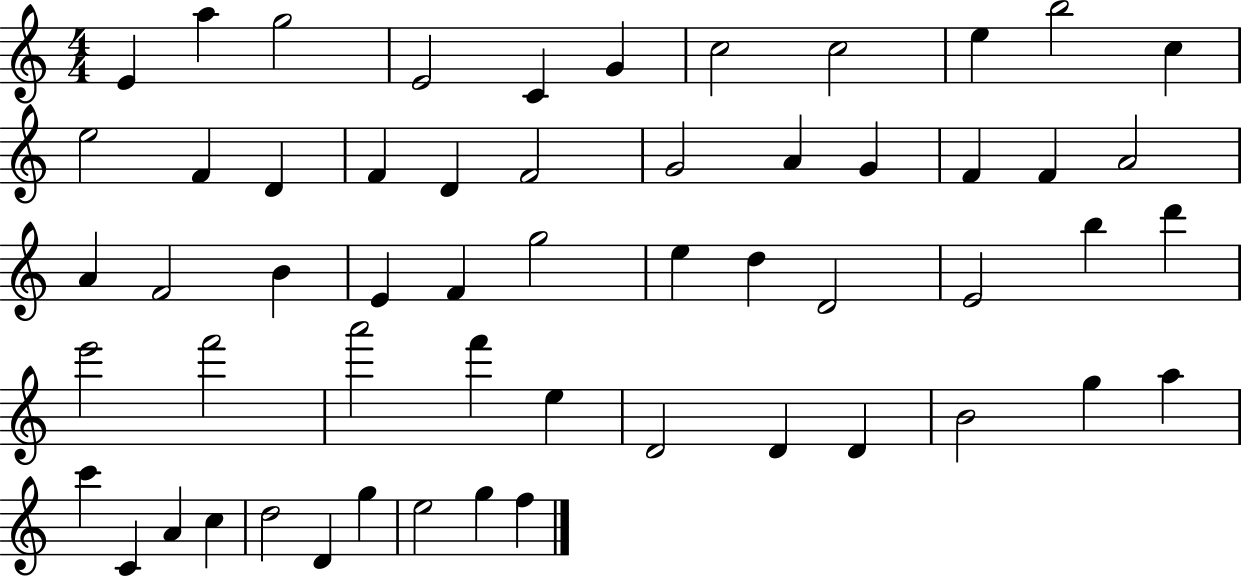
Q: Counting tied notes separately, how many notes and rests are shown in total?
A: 56